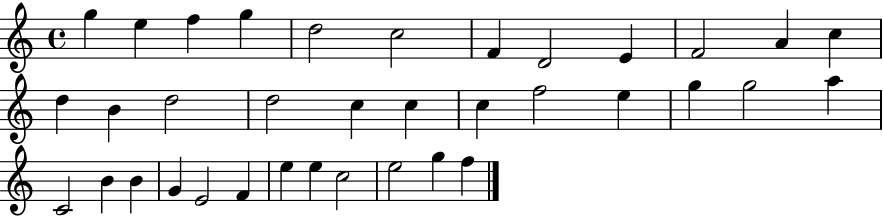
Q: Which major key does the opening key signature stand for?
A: C major